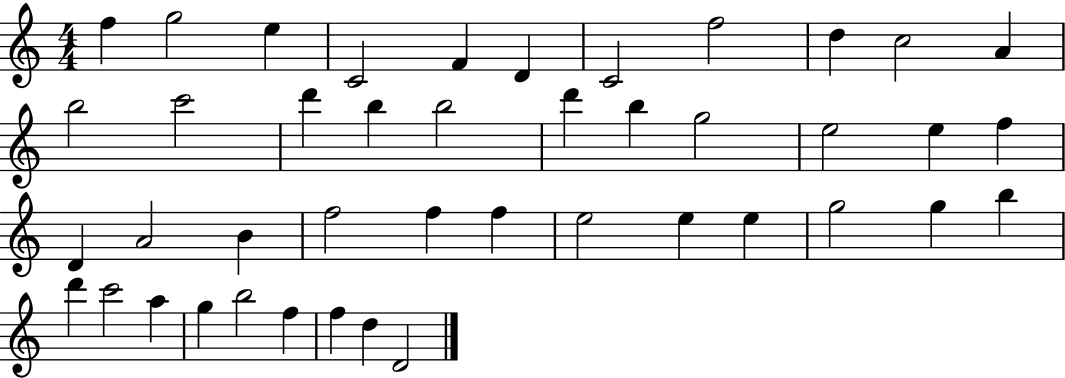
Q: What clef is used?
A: treble